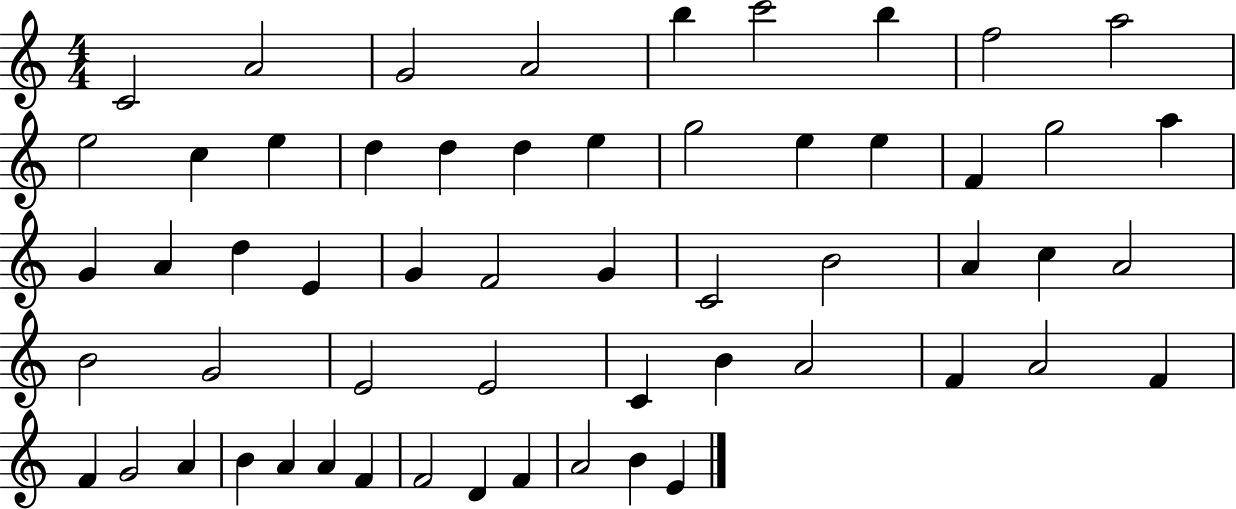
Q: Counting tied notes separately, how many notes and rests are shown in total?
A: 57